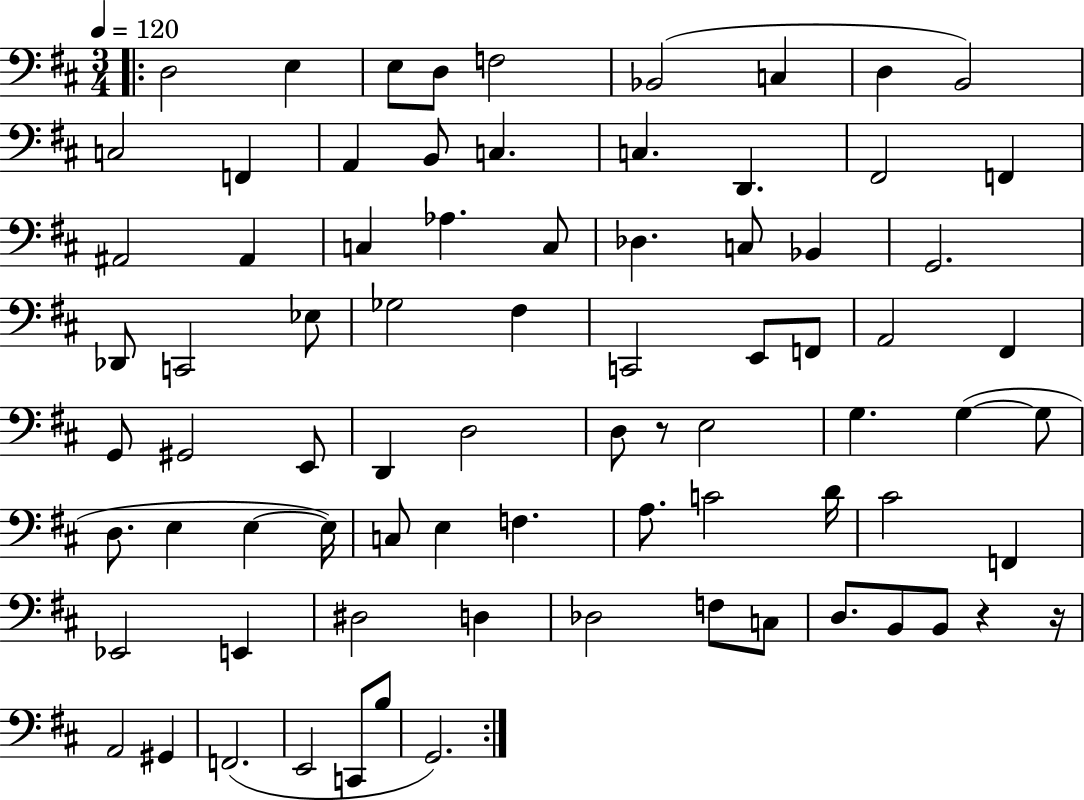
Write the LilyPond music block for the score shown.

{
  \clef bass
  \numericTimeSignature
  \time 3/4
  \key d \major
  \tempo 4 = 120
  \repeat volta 2 { \bar ".|:" d2 e4 | e8 d8 f2 | bes,2( c4 | d4 b,2) | \break c2 f,4 | a,4 b,8 c4. | c4. d,4. | fis,2 f,4 | \break ais,2 ais,4 | c4 aes4. c8 | des4. c8 bes,4 | g,2. | \break des,8 c,2 ees8 | ges2 fis4 | c,2 e,8 f,8 | a,2 fis,4 | \break g,8 gis,2 e,8 | d,4 d2 | d8 r8 e2 | g4. g4~( g8 | \break d8. e4 e4~ e16) | c8 e4 f4. | a8. c'2 d'16 | cis'2 f,4 | \break ees,2 e,4 | dis2 d4 | des2 f8 c8 | d8. b,8 b,8 r4 r16 | \break a,2 gis,4 | f,2.( | e,2 c,8 b8 | g,2.) | \break }
}